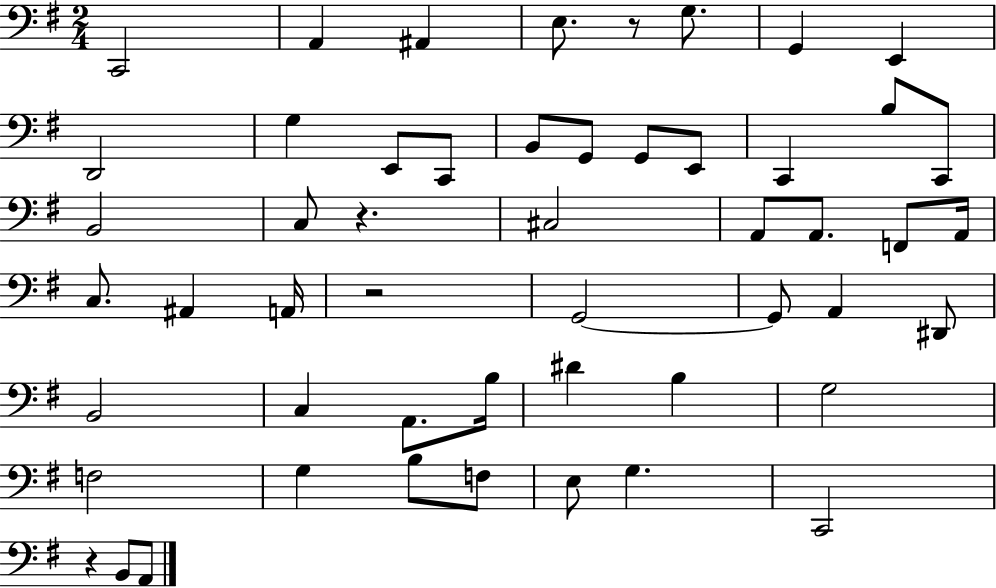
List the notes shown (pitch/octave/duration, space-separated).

C2/h A2/q A#2/q E3/e. R/e G3/e. G2/q E2/q D2/h G3/q E2/e C2/e B2/e G2/e G2/e E2/e C2/q B3/e C2/e B2/h C3/e R/q. C#3/h A2/e A2/e. F2/e A2/s C3/e. A#2/q A2/s R/h G2/h G2/e A2/q D#2/e B2/h C3/q A2/e. B3/s D#4/q B3/q G3/h F3/h G3/q B3/e F3/e E3/e G3/q. C2/h R/q B2/e A2/e